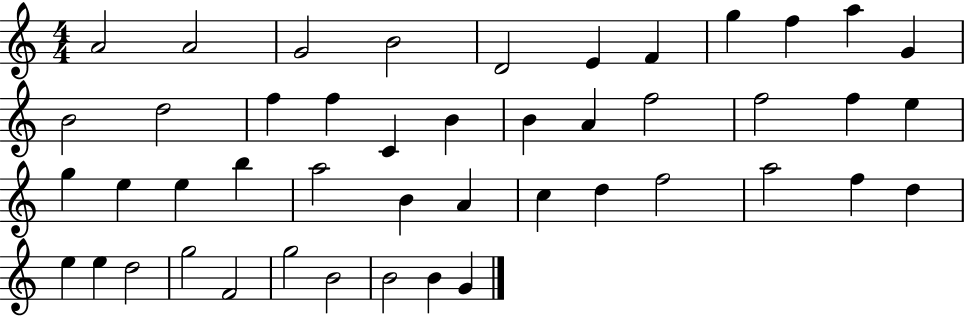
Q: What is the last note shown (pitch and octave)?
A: G4